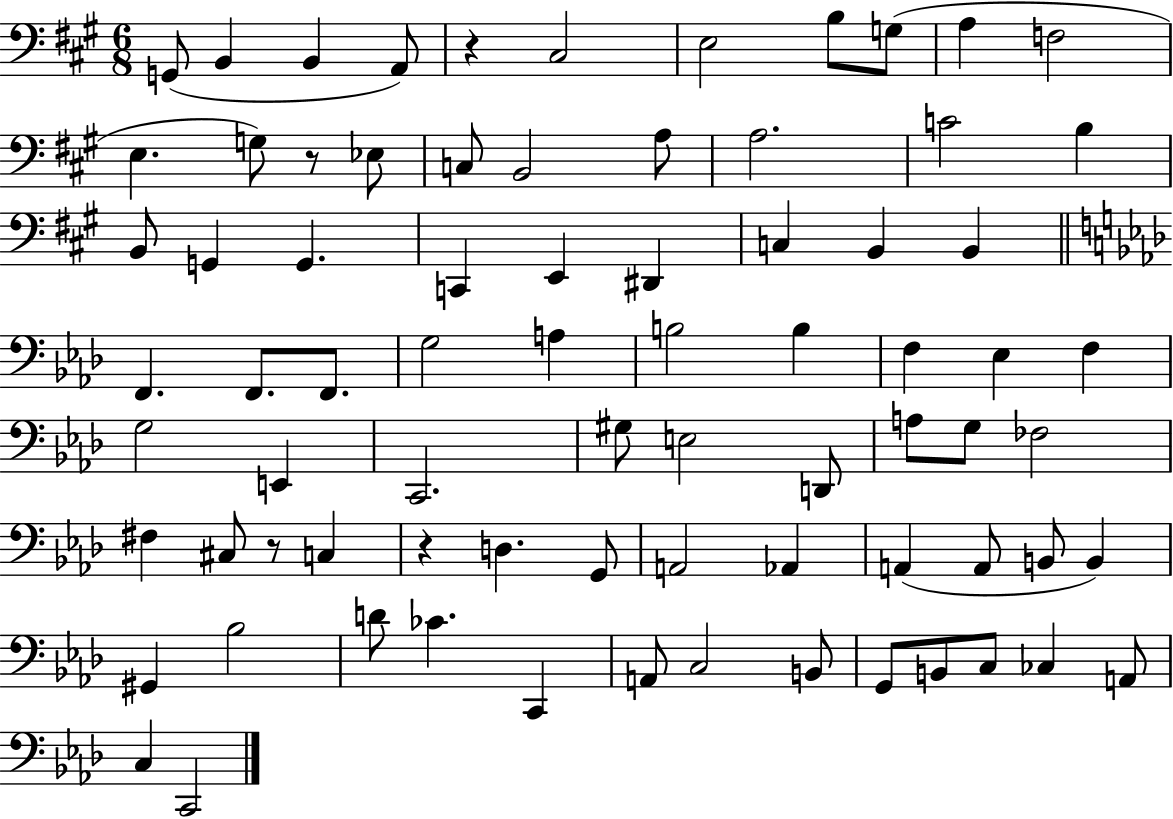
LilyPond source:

{
  \clef bass
  \numericTimeSignature
  \time 6/8
  \key a \major
  g,8( b,4 b,4 a,8) | r4 cis2 | e2 b8 g8( | a4 f2 | \break e4. g8) r8 ees8 | c8 b,2 a8 | a2. | c'2 b4 | \break b,8 g,4 g,4. | c,4 e,4 dis,4 | c4 b,4 b,4 | \bar "||" \break \key aes \major f,4. f,8. f,8. | g2 a4 | b2 b4 | f4 ees4 f4 | \break g2 e,4 | c,2. | gis8 e2 d,8 | a8 g8 fes2 | \break fis4 cis8 r8 c4 | r4 d4. g,8 | a,2 aes,4 | a,4( a,8 b,8 b,4) | \break gis,4 bes2 | d'8 ces'4. c,4 | a,8 c2 b,8 | g,8 b,8 c8 ces4 a,8 | \break c4 c,2 | \bar "|."
}